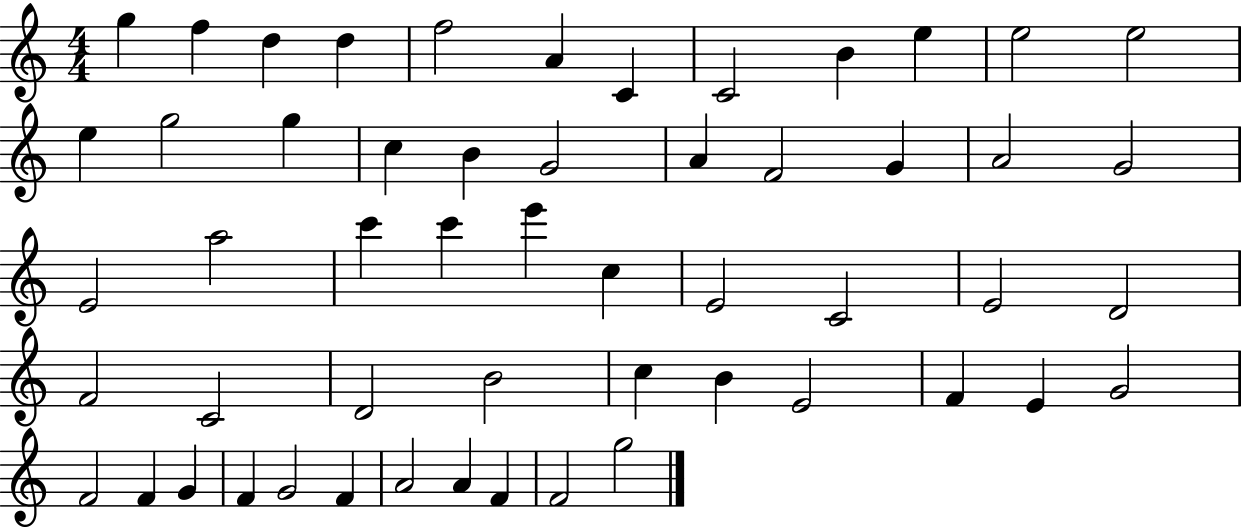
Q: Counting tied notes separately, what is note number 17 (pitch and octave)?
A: B4